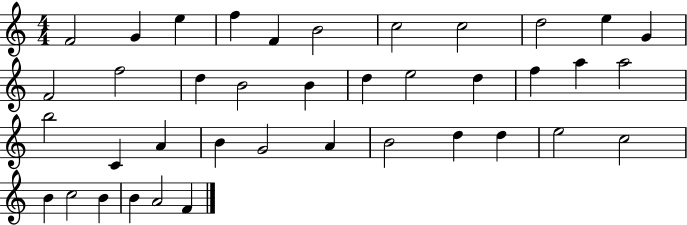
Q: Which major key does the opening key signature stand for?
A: C major